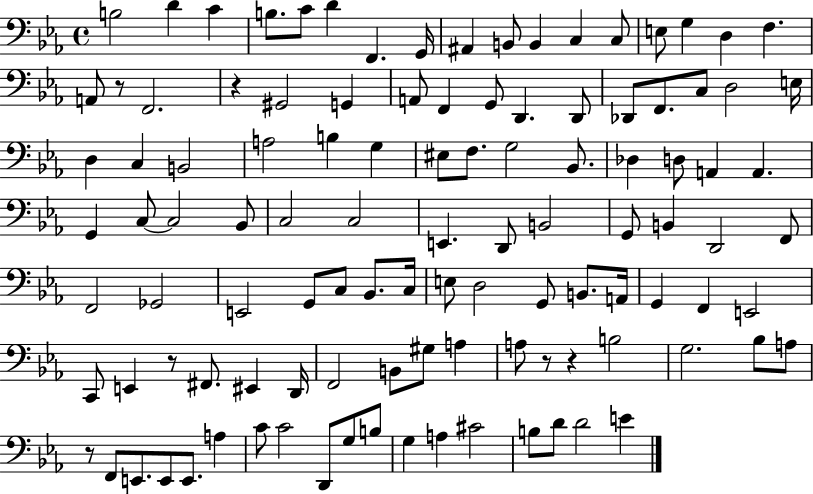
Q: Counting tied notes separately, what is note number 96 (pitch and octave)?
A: G3